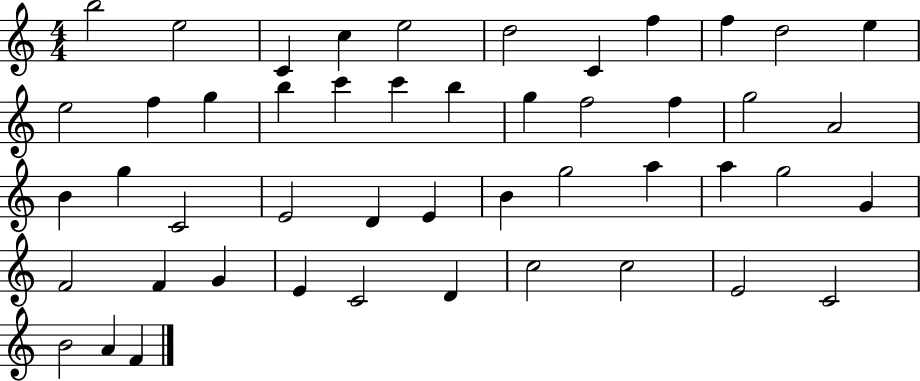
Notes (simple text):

B5/h E5/h C4/q C5/q E5/h D5/h C4/q F5/q F5/q D5/h E5/q E5/h F5/q G5/q B5/q C6/q C6/q B5/q G5/q F5/h F5/q G5/h A4/h B4/q G5/q C4/h E4/h D4/q E4/q B4/q G5/h A5/q A5/q G5/h G4/q F4/h F4/q G4/q E4/q C4/h D4/q C5/h C5/h E4/h C4/h B4/h A4/q F4/q